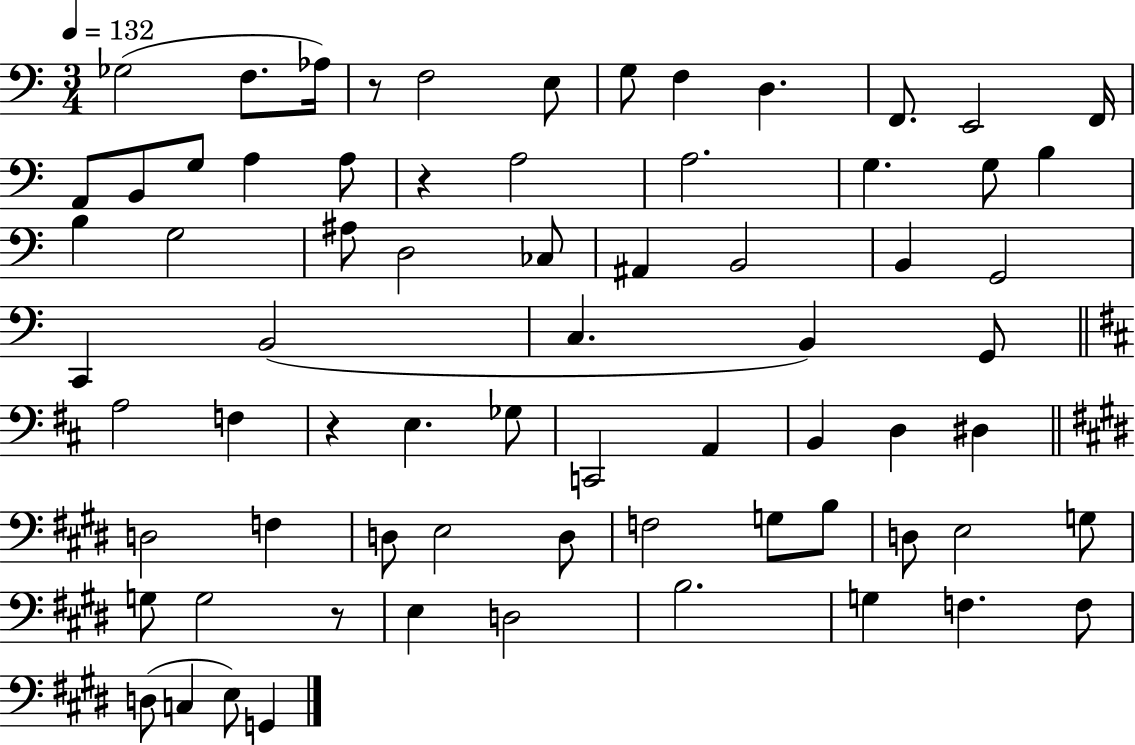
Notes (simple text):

Gb3/h F3/e. Ab3/s R/e F3/h E3/e G3/e F3/q D3/q. F2/e. E2/h F2/s A2/e B2/e G3/e A3/q A3/e R/q A3/h A3/h. G3/q. G3/e B3/q B3/q G3/h A#3/e D3/h Cb3/e A#2/q B2/h B2/q G2/h C2/q B2/h C3/q. B2/q G2/e A3/h F3/q R/q E3/q. Gb3/e C2/h A2/q B2/q D3/q D#3/q D3/h F3/q D3/e E3/h D3/e F3/h G3/e B3/e D3/e E3/h G3/e G3/e G3/h R/e E3/q D3/h B3/h. G3/q F3/q. F3/e D3/e C3/q E3/e G2/q